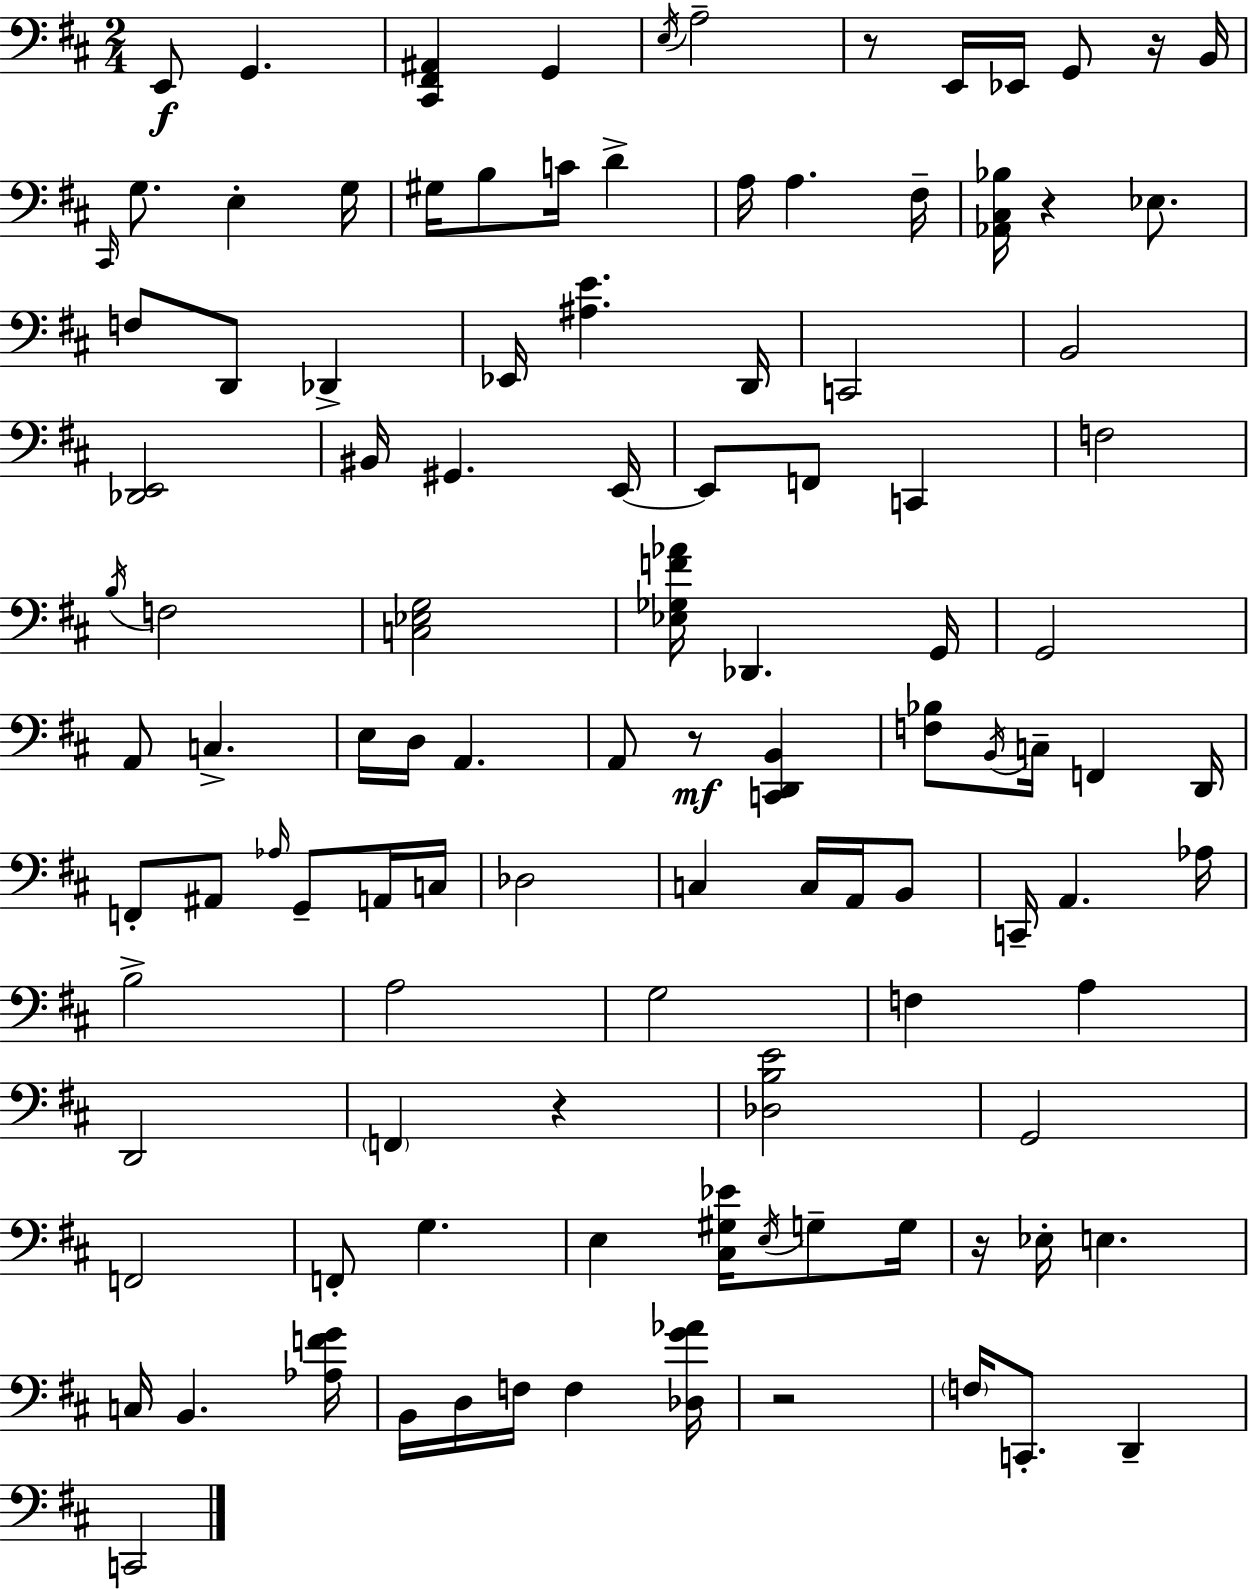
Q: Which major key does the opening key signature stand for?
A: D major